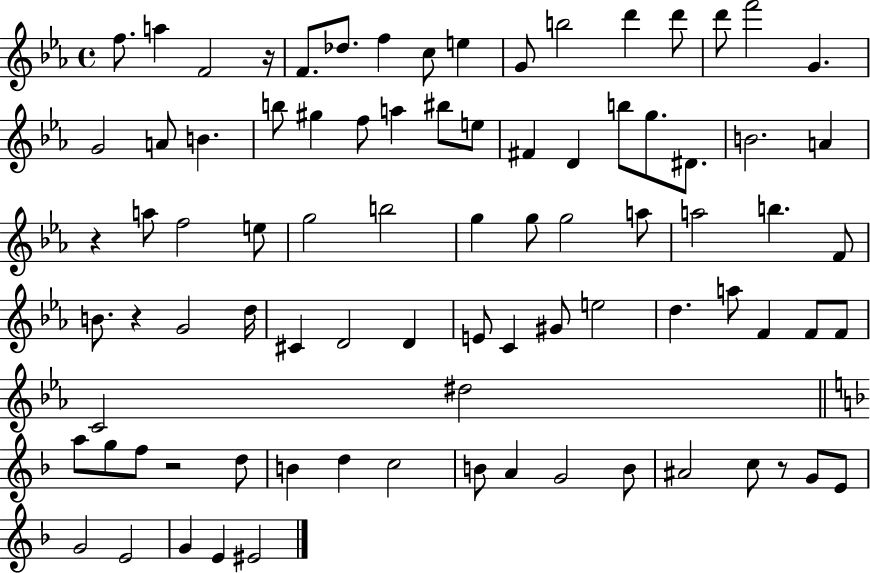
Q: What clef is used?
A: treble